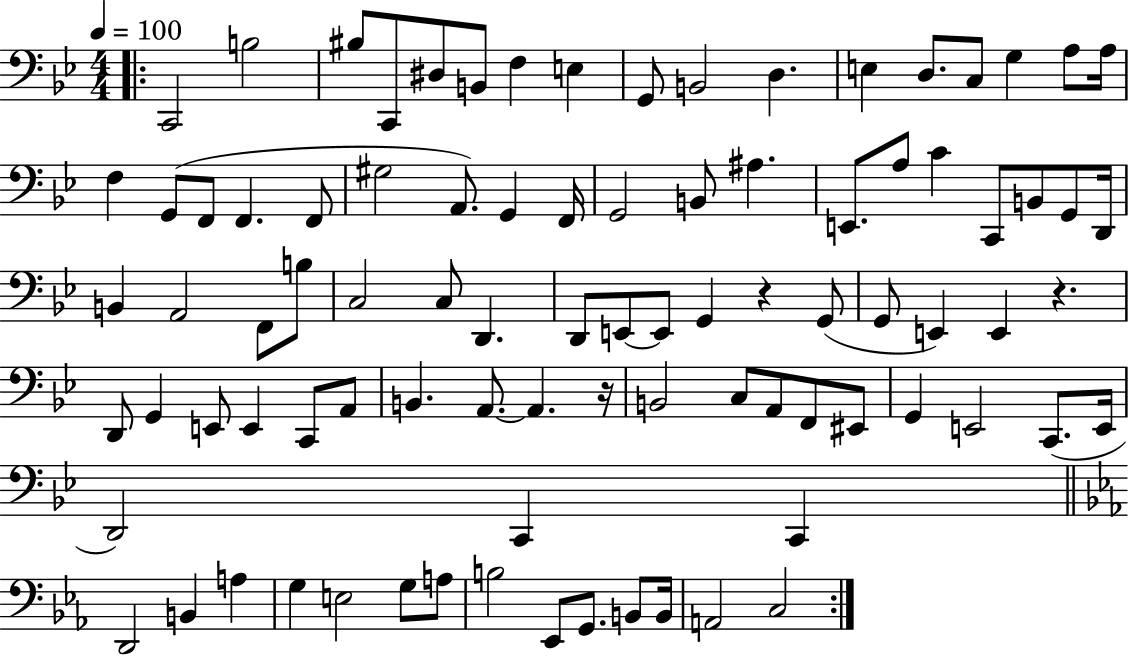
{
  \clef bass
  \numericTimeSignature
  \time 4/4
  \key bes \major
  \tempo 4 = 100
  \repeat volta 2 { \bar ".|:" c,2 b2 | bis8 c,8 dis8 b,8 f4 e4 | g,8 b,2 d4. | e4 d8. c8 g4 a8 a16 | \break f4 g,8( f,8 f,4. f,8 | gis2 a,8.) g,4 f,16 | g,2 b,8 ais4. | e,8. a8 c'4 c,8 b,8 g,8 d,16 | \break b,4 a,2 f,8 b8 | c2 c8 d,4. | d,8 e,8~ e,8 g,4 r4 g,8( | g,8 e,4) e,4 r4. | \break d,8 g,4 e,8 e,4 c,8 a,8 | b,4. a,8.~ a,4. r16 | b,2 c8 a,8 f,8 eis,8 | g,4 e,2 c,8.( e,16 | \break d,2) c,4 c,4 | \bar "||" \break \key c \minor d,2 b,4 a4 | g4 e2 g8 a8 | b2 ees,8 g,8. b,8 b,16 | a,2 c2 | \break }
}